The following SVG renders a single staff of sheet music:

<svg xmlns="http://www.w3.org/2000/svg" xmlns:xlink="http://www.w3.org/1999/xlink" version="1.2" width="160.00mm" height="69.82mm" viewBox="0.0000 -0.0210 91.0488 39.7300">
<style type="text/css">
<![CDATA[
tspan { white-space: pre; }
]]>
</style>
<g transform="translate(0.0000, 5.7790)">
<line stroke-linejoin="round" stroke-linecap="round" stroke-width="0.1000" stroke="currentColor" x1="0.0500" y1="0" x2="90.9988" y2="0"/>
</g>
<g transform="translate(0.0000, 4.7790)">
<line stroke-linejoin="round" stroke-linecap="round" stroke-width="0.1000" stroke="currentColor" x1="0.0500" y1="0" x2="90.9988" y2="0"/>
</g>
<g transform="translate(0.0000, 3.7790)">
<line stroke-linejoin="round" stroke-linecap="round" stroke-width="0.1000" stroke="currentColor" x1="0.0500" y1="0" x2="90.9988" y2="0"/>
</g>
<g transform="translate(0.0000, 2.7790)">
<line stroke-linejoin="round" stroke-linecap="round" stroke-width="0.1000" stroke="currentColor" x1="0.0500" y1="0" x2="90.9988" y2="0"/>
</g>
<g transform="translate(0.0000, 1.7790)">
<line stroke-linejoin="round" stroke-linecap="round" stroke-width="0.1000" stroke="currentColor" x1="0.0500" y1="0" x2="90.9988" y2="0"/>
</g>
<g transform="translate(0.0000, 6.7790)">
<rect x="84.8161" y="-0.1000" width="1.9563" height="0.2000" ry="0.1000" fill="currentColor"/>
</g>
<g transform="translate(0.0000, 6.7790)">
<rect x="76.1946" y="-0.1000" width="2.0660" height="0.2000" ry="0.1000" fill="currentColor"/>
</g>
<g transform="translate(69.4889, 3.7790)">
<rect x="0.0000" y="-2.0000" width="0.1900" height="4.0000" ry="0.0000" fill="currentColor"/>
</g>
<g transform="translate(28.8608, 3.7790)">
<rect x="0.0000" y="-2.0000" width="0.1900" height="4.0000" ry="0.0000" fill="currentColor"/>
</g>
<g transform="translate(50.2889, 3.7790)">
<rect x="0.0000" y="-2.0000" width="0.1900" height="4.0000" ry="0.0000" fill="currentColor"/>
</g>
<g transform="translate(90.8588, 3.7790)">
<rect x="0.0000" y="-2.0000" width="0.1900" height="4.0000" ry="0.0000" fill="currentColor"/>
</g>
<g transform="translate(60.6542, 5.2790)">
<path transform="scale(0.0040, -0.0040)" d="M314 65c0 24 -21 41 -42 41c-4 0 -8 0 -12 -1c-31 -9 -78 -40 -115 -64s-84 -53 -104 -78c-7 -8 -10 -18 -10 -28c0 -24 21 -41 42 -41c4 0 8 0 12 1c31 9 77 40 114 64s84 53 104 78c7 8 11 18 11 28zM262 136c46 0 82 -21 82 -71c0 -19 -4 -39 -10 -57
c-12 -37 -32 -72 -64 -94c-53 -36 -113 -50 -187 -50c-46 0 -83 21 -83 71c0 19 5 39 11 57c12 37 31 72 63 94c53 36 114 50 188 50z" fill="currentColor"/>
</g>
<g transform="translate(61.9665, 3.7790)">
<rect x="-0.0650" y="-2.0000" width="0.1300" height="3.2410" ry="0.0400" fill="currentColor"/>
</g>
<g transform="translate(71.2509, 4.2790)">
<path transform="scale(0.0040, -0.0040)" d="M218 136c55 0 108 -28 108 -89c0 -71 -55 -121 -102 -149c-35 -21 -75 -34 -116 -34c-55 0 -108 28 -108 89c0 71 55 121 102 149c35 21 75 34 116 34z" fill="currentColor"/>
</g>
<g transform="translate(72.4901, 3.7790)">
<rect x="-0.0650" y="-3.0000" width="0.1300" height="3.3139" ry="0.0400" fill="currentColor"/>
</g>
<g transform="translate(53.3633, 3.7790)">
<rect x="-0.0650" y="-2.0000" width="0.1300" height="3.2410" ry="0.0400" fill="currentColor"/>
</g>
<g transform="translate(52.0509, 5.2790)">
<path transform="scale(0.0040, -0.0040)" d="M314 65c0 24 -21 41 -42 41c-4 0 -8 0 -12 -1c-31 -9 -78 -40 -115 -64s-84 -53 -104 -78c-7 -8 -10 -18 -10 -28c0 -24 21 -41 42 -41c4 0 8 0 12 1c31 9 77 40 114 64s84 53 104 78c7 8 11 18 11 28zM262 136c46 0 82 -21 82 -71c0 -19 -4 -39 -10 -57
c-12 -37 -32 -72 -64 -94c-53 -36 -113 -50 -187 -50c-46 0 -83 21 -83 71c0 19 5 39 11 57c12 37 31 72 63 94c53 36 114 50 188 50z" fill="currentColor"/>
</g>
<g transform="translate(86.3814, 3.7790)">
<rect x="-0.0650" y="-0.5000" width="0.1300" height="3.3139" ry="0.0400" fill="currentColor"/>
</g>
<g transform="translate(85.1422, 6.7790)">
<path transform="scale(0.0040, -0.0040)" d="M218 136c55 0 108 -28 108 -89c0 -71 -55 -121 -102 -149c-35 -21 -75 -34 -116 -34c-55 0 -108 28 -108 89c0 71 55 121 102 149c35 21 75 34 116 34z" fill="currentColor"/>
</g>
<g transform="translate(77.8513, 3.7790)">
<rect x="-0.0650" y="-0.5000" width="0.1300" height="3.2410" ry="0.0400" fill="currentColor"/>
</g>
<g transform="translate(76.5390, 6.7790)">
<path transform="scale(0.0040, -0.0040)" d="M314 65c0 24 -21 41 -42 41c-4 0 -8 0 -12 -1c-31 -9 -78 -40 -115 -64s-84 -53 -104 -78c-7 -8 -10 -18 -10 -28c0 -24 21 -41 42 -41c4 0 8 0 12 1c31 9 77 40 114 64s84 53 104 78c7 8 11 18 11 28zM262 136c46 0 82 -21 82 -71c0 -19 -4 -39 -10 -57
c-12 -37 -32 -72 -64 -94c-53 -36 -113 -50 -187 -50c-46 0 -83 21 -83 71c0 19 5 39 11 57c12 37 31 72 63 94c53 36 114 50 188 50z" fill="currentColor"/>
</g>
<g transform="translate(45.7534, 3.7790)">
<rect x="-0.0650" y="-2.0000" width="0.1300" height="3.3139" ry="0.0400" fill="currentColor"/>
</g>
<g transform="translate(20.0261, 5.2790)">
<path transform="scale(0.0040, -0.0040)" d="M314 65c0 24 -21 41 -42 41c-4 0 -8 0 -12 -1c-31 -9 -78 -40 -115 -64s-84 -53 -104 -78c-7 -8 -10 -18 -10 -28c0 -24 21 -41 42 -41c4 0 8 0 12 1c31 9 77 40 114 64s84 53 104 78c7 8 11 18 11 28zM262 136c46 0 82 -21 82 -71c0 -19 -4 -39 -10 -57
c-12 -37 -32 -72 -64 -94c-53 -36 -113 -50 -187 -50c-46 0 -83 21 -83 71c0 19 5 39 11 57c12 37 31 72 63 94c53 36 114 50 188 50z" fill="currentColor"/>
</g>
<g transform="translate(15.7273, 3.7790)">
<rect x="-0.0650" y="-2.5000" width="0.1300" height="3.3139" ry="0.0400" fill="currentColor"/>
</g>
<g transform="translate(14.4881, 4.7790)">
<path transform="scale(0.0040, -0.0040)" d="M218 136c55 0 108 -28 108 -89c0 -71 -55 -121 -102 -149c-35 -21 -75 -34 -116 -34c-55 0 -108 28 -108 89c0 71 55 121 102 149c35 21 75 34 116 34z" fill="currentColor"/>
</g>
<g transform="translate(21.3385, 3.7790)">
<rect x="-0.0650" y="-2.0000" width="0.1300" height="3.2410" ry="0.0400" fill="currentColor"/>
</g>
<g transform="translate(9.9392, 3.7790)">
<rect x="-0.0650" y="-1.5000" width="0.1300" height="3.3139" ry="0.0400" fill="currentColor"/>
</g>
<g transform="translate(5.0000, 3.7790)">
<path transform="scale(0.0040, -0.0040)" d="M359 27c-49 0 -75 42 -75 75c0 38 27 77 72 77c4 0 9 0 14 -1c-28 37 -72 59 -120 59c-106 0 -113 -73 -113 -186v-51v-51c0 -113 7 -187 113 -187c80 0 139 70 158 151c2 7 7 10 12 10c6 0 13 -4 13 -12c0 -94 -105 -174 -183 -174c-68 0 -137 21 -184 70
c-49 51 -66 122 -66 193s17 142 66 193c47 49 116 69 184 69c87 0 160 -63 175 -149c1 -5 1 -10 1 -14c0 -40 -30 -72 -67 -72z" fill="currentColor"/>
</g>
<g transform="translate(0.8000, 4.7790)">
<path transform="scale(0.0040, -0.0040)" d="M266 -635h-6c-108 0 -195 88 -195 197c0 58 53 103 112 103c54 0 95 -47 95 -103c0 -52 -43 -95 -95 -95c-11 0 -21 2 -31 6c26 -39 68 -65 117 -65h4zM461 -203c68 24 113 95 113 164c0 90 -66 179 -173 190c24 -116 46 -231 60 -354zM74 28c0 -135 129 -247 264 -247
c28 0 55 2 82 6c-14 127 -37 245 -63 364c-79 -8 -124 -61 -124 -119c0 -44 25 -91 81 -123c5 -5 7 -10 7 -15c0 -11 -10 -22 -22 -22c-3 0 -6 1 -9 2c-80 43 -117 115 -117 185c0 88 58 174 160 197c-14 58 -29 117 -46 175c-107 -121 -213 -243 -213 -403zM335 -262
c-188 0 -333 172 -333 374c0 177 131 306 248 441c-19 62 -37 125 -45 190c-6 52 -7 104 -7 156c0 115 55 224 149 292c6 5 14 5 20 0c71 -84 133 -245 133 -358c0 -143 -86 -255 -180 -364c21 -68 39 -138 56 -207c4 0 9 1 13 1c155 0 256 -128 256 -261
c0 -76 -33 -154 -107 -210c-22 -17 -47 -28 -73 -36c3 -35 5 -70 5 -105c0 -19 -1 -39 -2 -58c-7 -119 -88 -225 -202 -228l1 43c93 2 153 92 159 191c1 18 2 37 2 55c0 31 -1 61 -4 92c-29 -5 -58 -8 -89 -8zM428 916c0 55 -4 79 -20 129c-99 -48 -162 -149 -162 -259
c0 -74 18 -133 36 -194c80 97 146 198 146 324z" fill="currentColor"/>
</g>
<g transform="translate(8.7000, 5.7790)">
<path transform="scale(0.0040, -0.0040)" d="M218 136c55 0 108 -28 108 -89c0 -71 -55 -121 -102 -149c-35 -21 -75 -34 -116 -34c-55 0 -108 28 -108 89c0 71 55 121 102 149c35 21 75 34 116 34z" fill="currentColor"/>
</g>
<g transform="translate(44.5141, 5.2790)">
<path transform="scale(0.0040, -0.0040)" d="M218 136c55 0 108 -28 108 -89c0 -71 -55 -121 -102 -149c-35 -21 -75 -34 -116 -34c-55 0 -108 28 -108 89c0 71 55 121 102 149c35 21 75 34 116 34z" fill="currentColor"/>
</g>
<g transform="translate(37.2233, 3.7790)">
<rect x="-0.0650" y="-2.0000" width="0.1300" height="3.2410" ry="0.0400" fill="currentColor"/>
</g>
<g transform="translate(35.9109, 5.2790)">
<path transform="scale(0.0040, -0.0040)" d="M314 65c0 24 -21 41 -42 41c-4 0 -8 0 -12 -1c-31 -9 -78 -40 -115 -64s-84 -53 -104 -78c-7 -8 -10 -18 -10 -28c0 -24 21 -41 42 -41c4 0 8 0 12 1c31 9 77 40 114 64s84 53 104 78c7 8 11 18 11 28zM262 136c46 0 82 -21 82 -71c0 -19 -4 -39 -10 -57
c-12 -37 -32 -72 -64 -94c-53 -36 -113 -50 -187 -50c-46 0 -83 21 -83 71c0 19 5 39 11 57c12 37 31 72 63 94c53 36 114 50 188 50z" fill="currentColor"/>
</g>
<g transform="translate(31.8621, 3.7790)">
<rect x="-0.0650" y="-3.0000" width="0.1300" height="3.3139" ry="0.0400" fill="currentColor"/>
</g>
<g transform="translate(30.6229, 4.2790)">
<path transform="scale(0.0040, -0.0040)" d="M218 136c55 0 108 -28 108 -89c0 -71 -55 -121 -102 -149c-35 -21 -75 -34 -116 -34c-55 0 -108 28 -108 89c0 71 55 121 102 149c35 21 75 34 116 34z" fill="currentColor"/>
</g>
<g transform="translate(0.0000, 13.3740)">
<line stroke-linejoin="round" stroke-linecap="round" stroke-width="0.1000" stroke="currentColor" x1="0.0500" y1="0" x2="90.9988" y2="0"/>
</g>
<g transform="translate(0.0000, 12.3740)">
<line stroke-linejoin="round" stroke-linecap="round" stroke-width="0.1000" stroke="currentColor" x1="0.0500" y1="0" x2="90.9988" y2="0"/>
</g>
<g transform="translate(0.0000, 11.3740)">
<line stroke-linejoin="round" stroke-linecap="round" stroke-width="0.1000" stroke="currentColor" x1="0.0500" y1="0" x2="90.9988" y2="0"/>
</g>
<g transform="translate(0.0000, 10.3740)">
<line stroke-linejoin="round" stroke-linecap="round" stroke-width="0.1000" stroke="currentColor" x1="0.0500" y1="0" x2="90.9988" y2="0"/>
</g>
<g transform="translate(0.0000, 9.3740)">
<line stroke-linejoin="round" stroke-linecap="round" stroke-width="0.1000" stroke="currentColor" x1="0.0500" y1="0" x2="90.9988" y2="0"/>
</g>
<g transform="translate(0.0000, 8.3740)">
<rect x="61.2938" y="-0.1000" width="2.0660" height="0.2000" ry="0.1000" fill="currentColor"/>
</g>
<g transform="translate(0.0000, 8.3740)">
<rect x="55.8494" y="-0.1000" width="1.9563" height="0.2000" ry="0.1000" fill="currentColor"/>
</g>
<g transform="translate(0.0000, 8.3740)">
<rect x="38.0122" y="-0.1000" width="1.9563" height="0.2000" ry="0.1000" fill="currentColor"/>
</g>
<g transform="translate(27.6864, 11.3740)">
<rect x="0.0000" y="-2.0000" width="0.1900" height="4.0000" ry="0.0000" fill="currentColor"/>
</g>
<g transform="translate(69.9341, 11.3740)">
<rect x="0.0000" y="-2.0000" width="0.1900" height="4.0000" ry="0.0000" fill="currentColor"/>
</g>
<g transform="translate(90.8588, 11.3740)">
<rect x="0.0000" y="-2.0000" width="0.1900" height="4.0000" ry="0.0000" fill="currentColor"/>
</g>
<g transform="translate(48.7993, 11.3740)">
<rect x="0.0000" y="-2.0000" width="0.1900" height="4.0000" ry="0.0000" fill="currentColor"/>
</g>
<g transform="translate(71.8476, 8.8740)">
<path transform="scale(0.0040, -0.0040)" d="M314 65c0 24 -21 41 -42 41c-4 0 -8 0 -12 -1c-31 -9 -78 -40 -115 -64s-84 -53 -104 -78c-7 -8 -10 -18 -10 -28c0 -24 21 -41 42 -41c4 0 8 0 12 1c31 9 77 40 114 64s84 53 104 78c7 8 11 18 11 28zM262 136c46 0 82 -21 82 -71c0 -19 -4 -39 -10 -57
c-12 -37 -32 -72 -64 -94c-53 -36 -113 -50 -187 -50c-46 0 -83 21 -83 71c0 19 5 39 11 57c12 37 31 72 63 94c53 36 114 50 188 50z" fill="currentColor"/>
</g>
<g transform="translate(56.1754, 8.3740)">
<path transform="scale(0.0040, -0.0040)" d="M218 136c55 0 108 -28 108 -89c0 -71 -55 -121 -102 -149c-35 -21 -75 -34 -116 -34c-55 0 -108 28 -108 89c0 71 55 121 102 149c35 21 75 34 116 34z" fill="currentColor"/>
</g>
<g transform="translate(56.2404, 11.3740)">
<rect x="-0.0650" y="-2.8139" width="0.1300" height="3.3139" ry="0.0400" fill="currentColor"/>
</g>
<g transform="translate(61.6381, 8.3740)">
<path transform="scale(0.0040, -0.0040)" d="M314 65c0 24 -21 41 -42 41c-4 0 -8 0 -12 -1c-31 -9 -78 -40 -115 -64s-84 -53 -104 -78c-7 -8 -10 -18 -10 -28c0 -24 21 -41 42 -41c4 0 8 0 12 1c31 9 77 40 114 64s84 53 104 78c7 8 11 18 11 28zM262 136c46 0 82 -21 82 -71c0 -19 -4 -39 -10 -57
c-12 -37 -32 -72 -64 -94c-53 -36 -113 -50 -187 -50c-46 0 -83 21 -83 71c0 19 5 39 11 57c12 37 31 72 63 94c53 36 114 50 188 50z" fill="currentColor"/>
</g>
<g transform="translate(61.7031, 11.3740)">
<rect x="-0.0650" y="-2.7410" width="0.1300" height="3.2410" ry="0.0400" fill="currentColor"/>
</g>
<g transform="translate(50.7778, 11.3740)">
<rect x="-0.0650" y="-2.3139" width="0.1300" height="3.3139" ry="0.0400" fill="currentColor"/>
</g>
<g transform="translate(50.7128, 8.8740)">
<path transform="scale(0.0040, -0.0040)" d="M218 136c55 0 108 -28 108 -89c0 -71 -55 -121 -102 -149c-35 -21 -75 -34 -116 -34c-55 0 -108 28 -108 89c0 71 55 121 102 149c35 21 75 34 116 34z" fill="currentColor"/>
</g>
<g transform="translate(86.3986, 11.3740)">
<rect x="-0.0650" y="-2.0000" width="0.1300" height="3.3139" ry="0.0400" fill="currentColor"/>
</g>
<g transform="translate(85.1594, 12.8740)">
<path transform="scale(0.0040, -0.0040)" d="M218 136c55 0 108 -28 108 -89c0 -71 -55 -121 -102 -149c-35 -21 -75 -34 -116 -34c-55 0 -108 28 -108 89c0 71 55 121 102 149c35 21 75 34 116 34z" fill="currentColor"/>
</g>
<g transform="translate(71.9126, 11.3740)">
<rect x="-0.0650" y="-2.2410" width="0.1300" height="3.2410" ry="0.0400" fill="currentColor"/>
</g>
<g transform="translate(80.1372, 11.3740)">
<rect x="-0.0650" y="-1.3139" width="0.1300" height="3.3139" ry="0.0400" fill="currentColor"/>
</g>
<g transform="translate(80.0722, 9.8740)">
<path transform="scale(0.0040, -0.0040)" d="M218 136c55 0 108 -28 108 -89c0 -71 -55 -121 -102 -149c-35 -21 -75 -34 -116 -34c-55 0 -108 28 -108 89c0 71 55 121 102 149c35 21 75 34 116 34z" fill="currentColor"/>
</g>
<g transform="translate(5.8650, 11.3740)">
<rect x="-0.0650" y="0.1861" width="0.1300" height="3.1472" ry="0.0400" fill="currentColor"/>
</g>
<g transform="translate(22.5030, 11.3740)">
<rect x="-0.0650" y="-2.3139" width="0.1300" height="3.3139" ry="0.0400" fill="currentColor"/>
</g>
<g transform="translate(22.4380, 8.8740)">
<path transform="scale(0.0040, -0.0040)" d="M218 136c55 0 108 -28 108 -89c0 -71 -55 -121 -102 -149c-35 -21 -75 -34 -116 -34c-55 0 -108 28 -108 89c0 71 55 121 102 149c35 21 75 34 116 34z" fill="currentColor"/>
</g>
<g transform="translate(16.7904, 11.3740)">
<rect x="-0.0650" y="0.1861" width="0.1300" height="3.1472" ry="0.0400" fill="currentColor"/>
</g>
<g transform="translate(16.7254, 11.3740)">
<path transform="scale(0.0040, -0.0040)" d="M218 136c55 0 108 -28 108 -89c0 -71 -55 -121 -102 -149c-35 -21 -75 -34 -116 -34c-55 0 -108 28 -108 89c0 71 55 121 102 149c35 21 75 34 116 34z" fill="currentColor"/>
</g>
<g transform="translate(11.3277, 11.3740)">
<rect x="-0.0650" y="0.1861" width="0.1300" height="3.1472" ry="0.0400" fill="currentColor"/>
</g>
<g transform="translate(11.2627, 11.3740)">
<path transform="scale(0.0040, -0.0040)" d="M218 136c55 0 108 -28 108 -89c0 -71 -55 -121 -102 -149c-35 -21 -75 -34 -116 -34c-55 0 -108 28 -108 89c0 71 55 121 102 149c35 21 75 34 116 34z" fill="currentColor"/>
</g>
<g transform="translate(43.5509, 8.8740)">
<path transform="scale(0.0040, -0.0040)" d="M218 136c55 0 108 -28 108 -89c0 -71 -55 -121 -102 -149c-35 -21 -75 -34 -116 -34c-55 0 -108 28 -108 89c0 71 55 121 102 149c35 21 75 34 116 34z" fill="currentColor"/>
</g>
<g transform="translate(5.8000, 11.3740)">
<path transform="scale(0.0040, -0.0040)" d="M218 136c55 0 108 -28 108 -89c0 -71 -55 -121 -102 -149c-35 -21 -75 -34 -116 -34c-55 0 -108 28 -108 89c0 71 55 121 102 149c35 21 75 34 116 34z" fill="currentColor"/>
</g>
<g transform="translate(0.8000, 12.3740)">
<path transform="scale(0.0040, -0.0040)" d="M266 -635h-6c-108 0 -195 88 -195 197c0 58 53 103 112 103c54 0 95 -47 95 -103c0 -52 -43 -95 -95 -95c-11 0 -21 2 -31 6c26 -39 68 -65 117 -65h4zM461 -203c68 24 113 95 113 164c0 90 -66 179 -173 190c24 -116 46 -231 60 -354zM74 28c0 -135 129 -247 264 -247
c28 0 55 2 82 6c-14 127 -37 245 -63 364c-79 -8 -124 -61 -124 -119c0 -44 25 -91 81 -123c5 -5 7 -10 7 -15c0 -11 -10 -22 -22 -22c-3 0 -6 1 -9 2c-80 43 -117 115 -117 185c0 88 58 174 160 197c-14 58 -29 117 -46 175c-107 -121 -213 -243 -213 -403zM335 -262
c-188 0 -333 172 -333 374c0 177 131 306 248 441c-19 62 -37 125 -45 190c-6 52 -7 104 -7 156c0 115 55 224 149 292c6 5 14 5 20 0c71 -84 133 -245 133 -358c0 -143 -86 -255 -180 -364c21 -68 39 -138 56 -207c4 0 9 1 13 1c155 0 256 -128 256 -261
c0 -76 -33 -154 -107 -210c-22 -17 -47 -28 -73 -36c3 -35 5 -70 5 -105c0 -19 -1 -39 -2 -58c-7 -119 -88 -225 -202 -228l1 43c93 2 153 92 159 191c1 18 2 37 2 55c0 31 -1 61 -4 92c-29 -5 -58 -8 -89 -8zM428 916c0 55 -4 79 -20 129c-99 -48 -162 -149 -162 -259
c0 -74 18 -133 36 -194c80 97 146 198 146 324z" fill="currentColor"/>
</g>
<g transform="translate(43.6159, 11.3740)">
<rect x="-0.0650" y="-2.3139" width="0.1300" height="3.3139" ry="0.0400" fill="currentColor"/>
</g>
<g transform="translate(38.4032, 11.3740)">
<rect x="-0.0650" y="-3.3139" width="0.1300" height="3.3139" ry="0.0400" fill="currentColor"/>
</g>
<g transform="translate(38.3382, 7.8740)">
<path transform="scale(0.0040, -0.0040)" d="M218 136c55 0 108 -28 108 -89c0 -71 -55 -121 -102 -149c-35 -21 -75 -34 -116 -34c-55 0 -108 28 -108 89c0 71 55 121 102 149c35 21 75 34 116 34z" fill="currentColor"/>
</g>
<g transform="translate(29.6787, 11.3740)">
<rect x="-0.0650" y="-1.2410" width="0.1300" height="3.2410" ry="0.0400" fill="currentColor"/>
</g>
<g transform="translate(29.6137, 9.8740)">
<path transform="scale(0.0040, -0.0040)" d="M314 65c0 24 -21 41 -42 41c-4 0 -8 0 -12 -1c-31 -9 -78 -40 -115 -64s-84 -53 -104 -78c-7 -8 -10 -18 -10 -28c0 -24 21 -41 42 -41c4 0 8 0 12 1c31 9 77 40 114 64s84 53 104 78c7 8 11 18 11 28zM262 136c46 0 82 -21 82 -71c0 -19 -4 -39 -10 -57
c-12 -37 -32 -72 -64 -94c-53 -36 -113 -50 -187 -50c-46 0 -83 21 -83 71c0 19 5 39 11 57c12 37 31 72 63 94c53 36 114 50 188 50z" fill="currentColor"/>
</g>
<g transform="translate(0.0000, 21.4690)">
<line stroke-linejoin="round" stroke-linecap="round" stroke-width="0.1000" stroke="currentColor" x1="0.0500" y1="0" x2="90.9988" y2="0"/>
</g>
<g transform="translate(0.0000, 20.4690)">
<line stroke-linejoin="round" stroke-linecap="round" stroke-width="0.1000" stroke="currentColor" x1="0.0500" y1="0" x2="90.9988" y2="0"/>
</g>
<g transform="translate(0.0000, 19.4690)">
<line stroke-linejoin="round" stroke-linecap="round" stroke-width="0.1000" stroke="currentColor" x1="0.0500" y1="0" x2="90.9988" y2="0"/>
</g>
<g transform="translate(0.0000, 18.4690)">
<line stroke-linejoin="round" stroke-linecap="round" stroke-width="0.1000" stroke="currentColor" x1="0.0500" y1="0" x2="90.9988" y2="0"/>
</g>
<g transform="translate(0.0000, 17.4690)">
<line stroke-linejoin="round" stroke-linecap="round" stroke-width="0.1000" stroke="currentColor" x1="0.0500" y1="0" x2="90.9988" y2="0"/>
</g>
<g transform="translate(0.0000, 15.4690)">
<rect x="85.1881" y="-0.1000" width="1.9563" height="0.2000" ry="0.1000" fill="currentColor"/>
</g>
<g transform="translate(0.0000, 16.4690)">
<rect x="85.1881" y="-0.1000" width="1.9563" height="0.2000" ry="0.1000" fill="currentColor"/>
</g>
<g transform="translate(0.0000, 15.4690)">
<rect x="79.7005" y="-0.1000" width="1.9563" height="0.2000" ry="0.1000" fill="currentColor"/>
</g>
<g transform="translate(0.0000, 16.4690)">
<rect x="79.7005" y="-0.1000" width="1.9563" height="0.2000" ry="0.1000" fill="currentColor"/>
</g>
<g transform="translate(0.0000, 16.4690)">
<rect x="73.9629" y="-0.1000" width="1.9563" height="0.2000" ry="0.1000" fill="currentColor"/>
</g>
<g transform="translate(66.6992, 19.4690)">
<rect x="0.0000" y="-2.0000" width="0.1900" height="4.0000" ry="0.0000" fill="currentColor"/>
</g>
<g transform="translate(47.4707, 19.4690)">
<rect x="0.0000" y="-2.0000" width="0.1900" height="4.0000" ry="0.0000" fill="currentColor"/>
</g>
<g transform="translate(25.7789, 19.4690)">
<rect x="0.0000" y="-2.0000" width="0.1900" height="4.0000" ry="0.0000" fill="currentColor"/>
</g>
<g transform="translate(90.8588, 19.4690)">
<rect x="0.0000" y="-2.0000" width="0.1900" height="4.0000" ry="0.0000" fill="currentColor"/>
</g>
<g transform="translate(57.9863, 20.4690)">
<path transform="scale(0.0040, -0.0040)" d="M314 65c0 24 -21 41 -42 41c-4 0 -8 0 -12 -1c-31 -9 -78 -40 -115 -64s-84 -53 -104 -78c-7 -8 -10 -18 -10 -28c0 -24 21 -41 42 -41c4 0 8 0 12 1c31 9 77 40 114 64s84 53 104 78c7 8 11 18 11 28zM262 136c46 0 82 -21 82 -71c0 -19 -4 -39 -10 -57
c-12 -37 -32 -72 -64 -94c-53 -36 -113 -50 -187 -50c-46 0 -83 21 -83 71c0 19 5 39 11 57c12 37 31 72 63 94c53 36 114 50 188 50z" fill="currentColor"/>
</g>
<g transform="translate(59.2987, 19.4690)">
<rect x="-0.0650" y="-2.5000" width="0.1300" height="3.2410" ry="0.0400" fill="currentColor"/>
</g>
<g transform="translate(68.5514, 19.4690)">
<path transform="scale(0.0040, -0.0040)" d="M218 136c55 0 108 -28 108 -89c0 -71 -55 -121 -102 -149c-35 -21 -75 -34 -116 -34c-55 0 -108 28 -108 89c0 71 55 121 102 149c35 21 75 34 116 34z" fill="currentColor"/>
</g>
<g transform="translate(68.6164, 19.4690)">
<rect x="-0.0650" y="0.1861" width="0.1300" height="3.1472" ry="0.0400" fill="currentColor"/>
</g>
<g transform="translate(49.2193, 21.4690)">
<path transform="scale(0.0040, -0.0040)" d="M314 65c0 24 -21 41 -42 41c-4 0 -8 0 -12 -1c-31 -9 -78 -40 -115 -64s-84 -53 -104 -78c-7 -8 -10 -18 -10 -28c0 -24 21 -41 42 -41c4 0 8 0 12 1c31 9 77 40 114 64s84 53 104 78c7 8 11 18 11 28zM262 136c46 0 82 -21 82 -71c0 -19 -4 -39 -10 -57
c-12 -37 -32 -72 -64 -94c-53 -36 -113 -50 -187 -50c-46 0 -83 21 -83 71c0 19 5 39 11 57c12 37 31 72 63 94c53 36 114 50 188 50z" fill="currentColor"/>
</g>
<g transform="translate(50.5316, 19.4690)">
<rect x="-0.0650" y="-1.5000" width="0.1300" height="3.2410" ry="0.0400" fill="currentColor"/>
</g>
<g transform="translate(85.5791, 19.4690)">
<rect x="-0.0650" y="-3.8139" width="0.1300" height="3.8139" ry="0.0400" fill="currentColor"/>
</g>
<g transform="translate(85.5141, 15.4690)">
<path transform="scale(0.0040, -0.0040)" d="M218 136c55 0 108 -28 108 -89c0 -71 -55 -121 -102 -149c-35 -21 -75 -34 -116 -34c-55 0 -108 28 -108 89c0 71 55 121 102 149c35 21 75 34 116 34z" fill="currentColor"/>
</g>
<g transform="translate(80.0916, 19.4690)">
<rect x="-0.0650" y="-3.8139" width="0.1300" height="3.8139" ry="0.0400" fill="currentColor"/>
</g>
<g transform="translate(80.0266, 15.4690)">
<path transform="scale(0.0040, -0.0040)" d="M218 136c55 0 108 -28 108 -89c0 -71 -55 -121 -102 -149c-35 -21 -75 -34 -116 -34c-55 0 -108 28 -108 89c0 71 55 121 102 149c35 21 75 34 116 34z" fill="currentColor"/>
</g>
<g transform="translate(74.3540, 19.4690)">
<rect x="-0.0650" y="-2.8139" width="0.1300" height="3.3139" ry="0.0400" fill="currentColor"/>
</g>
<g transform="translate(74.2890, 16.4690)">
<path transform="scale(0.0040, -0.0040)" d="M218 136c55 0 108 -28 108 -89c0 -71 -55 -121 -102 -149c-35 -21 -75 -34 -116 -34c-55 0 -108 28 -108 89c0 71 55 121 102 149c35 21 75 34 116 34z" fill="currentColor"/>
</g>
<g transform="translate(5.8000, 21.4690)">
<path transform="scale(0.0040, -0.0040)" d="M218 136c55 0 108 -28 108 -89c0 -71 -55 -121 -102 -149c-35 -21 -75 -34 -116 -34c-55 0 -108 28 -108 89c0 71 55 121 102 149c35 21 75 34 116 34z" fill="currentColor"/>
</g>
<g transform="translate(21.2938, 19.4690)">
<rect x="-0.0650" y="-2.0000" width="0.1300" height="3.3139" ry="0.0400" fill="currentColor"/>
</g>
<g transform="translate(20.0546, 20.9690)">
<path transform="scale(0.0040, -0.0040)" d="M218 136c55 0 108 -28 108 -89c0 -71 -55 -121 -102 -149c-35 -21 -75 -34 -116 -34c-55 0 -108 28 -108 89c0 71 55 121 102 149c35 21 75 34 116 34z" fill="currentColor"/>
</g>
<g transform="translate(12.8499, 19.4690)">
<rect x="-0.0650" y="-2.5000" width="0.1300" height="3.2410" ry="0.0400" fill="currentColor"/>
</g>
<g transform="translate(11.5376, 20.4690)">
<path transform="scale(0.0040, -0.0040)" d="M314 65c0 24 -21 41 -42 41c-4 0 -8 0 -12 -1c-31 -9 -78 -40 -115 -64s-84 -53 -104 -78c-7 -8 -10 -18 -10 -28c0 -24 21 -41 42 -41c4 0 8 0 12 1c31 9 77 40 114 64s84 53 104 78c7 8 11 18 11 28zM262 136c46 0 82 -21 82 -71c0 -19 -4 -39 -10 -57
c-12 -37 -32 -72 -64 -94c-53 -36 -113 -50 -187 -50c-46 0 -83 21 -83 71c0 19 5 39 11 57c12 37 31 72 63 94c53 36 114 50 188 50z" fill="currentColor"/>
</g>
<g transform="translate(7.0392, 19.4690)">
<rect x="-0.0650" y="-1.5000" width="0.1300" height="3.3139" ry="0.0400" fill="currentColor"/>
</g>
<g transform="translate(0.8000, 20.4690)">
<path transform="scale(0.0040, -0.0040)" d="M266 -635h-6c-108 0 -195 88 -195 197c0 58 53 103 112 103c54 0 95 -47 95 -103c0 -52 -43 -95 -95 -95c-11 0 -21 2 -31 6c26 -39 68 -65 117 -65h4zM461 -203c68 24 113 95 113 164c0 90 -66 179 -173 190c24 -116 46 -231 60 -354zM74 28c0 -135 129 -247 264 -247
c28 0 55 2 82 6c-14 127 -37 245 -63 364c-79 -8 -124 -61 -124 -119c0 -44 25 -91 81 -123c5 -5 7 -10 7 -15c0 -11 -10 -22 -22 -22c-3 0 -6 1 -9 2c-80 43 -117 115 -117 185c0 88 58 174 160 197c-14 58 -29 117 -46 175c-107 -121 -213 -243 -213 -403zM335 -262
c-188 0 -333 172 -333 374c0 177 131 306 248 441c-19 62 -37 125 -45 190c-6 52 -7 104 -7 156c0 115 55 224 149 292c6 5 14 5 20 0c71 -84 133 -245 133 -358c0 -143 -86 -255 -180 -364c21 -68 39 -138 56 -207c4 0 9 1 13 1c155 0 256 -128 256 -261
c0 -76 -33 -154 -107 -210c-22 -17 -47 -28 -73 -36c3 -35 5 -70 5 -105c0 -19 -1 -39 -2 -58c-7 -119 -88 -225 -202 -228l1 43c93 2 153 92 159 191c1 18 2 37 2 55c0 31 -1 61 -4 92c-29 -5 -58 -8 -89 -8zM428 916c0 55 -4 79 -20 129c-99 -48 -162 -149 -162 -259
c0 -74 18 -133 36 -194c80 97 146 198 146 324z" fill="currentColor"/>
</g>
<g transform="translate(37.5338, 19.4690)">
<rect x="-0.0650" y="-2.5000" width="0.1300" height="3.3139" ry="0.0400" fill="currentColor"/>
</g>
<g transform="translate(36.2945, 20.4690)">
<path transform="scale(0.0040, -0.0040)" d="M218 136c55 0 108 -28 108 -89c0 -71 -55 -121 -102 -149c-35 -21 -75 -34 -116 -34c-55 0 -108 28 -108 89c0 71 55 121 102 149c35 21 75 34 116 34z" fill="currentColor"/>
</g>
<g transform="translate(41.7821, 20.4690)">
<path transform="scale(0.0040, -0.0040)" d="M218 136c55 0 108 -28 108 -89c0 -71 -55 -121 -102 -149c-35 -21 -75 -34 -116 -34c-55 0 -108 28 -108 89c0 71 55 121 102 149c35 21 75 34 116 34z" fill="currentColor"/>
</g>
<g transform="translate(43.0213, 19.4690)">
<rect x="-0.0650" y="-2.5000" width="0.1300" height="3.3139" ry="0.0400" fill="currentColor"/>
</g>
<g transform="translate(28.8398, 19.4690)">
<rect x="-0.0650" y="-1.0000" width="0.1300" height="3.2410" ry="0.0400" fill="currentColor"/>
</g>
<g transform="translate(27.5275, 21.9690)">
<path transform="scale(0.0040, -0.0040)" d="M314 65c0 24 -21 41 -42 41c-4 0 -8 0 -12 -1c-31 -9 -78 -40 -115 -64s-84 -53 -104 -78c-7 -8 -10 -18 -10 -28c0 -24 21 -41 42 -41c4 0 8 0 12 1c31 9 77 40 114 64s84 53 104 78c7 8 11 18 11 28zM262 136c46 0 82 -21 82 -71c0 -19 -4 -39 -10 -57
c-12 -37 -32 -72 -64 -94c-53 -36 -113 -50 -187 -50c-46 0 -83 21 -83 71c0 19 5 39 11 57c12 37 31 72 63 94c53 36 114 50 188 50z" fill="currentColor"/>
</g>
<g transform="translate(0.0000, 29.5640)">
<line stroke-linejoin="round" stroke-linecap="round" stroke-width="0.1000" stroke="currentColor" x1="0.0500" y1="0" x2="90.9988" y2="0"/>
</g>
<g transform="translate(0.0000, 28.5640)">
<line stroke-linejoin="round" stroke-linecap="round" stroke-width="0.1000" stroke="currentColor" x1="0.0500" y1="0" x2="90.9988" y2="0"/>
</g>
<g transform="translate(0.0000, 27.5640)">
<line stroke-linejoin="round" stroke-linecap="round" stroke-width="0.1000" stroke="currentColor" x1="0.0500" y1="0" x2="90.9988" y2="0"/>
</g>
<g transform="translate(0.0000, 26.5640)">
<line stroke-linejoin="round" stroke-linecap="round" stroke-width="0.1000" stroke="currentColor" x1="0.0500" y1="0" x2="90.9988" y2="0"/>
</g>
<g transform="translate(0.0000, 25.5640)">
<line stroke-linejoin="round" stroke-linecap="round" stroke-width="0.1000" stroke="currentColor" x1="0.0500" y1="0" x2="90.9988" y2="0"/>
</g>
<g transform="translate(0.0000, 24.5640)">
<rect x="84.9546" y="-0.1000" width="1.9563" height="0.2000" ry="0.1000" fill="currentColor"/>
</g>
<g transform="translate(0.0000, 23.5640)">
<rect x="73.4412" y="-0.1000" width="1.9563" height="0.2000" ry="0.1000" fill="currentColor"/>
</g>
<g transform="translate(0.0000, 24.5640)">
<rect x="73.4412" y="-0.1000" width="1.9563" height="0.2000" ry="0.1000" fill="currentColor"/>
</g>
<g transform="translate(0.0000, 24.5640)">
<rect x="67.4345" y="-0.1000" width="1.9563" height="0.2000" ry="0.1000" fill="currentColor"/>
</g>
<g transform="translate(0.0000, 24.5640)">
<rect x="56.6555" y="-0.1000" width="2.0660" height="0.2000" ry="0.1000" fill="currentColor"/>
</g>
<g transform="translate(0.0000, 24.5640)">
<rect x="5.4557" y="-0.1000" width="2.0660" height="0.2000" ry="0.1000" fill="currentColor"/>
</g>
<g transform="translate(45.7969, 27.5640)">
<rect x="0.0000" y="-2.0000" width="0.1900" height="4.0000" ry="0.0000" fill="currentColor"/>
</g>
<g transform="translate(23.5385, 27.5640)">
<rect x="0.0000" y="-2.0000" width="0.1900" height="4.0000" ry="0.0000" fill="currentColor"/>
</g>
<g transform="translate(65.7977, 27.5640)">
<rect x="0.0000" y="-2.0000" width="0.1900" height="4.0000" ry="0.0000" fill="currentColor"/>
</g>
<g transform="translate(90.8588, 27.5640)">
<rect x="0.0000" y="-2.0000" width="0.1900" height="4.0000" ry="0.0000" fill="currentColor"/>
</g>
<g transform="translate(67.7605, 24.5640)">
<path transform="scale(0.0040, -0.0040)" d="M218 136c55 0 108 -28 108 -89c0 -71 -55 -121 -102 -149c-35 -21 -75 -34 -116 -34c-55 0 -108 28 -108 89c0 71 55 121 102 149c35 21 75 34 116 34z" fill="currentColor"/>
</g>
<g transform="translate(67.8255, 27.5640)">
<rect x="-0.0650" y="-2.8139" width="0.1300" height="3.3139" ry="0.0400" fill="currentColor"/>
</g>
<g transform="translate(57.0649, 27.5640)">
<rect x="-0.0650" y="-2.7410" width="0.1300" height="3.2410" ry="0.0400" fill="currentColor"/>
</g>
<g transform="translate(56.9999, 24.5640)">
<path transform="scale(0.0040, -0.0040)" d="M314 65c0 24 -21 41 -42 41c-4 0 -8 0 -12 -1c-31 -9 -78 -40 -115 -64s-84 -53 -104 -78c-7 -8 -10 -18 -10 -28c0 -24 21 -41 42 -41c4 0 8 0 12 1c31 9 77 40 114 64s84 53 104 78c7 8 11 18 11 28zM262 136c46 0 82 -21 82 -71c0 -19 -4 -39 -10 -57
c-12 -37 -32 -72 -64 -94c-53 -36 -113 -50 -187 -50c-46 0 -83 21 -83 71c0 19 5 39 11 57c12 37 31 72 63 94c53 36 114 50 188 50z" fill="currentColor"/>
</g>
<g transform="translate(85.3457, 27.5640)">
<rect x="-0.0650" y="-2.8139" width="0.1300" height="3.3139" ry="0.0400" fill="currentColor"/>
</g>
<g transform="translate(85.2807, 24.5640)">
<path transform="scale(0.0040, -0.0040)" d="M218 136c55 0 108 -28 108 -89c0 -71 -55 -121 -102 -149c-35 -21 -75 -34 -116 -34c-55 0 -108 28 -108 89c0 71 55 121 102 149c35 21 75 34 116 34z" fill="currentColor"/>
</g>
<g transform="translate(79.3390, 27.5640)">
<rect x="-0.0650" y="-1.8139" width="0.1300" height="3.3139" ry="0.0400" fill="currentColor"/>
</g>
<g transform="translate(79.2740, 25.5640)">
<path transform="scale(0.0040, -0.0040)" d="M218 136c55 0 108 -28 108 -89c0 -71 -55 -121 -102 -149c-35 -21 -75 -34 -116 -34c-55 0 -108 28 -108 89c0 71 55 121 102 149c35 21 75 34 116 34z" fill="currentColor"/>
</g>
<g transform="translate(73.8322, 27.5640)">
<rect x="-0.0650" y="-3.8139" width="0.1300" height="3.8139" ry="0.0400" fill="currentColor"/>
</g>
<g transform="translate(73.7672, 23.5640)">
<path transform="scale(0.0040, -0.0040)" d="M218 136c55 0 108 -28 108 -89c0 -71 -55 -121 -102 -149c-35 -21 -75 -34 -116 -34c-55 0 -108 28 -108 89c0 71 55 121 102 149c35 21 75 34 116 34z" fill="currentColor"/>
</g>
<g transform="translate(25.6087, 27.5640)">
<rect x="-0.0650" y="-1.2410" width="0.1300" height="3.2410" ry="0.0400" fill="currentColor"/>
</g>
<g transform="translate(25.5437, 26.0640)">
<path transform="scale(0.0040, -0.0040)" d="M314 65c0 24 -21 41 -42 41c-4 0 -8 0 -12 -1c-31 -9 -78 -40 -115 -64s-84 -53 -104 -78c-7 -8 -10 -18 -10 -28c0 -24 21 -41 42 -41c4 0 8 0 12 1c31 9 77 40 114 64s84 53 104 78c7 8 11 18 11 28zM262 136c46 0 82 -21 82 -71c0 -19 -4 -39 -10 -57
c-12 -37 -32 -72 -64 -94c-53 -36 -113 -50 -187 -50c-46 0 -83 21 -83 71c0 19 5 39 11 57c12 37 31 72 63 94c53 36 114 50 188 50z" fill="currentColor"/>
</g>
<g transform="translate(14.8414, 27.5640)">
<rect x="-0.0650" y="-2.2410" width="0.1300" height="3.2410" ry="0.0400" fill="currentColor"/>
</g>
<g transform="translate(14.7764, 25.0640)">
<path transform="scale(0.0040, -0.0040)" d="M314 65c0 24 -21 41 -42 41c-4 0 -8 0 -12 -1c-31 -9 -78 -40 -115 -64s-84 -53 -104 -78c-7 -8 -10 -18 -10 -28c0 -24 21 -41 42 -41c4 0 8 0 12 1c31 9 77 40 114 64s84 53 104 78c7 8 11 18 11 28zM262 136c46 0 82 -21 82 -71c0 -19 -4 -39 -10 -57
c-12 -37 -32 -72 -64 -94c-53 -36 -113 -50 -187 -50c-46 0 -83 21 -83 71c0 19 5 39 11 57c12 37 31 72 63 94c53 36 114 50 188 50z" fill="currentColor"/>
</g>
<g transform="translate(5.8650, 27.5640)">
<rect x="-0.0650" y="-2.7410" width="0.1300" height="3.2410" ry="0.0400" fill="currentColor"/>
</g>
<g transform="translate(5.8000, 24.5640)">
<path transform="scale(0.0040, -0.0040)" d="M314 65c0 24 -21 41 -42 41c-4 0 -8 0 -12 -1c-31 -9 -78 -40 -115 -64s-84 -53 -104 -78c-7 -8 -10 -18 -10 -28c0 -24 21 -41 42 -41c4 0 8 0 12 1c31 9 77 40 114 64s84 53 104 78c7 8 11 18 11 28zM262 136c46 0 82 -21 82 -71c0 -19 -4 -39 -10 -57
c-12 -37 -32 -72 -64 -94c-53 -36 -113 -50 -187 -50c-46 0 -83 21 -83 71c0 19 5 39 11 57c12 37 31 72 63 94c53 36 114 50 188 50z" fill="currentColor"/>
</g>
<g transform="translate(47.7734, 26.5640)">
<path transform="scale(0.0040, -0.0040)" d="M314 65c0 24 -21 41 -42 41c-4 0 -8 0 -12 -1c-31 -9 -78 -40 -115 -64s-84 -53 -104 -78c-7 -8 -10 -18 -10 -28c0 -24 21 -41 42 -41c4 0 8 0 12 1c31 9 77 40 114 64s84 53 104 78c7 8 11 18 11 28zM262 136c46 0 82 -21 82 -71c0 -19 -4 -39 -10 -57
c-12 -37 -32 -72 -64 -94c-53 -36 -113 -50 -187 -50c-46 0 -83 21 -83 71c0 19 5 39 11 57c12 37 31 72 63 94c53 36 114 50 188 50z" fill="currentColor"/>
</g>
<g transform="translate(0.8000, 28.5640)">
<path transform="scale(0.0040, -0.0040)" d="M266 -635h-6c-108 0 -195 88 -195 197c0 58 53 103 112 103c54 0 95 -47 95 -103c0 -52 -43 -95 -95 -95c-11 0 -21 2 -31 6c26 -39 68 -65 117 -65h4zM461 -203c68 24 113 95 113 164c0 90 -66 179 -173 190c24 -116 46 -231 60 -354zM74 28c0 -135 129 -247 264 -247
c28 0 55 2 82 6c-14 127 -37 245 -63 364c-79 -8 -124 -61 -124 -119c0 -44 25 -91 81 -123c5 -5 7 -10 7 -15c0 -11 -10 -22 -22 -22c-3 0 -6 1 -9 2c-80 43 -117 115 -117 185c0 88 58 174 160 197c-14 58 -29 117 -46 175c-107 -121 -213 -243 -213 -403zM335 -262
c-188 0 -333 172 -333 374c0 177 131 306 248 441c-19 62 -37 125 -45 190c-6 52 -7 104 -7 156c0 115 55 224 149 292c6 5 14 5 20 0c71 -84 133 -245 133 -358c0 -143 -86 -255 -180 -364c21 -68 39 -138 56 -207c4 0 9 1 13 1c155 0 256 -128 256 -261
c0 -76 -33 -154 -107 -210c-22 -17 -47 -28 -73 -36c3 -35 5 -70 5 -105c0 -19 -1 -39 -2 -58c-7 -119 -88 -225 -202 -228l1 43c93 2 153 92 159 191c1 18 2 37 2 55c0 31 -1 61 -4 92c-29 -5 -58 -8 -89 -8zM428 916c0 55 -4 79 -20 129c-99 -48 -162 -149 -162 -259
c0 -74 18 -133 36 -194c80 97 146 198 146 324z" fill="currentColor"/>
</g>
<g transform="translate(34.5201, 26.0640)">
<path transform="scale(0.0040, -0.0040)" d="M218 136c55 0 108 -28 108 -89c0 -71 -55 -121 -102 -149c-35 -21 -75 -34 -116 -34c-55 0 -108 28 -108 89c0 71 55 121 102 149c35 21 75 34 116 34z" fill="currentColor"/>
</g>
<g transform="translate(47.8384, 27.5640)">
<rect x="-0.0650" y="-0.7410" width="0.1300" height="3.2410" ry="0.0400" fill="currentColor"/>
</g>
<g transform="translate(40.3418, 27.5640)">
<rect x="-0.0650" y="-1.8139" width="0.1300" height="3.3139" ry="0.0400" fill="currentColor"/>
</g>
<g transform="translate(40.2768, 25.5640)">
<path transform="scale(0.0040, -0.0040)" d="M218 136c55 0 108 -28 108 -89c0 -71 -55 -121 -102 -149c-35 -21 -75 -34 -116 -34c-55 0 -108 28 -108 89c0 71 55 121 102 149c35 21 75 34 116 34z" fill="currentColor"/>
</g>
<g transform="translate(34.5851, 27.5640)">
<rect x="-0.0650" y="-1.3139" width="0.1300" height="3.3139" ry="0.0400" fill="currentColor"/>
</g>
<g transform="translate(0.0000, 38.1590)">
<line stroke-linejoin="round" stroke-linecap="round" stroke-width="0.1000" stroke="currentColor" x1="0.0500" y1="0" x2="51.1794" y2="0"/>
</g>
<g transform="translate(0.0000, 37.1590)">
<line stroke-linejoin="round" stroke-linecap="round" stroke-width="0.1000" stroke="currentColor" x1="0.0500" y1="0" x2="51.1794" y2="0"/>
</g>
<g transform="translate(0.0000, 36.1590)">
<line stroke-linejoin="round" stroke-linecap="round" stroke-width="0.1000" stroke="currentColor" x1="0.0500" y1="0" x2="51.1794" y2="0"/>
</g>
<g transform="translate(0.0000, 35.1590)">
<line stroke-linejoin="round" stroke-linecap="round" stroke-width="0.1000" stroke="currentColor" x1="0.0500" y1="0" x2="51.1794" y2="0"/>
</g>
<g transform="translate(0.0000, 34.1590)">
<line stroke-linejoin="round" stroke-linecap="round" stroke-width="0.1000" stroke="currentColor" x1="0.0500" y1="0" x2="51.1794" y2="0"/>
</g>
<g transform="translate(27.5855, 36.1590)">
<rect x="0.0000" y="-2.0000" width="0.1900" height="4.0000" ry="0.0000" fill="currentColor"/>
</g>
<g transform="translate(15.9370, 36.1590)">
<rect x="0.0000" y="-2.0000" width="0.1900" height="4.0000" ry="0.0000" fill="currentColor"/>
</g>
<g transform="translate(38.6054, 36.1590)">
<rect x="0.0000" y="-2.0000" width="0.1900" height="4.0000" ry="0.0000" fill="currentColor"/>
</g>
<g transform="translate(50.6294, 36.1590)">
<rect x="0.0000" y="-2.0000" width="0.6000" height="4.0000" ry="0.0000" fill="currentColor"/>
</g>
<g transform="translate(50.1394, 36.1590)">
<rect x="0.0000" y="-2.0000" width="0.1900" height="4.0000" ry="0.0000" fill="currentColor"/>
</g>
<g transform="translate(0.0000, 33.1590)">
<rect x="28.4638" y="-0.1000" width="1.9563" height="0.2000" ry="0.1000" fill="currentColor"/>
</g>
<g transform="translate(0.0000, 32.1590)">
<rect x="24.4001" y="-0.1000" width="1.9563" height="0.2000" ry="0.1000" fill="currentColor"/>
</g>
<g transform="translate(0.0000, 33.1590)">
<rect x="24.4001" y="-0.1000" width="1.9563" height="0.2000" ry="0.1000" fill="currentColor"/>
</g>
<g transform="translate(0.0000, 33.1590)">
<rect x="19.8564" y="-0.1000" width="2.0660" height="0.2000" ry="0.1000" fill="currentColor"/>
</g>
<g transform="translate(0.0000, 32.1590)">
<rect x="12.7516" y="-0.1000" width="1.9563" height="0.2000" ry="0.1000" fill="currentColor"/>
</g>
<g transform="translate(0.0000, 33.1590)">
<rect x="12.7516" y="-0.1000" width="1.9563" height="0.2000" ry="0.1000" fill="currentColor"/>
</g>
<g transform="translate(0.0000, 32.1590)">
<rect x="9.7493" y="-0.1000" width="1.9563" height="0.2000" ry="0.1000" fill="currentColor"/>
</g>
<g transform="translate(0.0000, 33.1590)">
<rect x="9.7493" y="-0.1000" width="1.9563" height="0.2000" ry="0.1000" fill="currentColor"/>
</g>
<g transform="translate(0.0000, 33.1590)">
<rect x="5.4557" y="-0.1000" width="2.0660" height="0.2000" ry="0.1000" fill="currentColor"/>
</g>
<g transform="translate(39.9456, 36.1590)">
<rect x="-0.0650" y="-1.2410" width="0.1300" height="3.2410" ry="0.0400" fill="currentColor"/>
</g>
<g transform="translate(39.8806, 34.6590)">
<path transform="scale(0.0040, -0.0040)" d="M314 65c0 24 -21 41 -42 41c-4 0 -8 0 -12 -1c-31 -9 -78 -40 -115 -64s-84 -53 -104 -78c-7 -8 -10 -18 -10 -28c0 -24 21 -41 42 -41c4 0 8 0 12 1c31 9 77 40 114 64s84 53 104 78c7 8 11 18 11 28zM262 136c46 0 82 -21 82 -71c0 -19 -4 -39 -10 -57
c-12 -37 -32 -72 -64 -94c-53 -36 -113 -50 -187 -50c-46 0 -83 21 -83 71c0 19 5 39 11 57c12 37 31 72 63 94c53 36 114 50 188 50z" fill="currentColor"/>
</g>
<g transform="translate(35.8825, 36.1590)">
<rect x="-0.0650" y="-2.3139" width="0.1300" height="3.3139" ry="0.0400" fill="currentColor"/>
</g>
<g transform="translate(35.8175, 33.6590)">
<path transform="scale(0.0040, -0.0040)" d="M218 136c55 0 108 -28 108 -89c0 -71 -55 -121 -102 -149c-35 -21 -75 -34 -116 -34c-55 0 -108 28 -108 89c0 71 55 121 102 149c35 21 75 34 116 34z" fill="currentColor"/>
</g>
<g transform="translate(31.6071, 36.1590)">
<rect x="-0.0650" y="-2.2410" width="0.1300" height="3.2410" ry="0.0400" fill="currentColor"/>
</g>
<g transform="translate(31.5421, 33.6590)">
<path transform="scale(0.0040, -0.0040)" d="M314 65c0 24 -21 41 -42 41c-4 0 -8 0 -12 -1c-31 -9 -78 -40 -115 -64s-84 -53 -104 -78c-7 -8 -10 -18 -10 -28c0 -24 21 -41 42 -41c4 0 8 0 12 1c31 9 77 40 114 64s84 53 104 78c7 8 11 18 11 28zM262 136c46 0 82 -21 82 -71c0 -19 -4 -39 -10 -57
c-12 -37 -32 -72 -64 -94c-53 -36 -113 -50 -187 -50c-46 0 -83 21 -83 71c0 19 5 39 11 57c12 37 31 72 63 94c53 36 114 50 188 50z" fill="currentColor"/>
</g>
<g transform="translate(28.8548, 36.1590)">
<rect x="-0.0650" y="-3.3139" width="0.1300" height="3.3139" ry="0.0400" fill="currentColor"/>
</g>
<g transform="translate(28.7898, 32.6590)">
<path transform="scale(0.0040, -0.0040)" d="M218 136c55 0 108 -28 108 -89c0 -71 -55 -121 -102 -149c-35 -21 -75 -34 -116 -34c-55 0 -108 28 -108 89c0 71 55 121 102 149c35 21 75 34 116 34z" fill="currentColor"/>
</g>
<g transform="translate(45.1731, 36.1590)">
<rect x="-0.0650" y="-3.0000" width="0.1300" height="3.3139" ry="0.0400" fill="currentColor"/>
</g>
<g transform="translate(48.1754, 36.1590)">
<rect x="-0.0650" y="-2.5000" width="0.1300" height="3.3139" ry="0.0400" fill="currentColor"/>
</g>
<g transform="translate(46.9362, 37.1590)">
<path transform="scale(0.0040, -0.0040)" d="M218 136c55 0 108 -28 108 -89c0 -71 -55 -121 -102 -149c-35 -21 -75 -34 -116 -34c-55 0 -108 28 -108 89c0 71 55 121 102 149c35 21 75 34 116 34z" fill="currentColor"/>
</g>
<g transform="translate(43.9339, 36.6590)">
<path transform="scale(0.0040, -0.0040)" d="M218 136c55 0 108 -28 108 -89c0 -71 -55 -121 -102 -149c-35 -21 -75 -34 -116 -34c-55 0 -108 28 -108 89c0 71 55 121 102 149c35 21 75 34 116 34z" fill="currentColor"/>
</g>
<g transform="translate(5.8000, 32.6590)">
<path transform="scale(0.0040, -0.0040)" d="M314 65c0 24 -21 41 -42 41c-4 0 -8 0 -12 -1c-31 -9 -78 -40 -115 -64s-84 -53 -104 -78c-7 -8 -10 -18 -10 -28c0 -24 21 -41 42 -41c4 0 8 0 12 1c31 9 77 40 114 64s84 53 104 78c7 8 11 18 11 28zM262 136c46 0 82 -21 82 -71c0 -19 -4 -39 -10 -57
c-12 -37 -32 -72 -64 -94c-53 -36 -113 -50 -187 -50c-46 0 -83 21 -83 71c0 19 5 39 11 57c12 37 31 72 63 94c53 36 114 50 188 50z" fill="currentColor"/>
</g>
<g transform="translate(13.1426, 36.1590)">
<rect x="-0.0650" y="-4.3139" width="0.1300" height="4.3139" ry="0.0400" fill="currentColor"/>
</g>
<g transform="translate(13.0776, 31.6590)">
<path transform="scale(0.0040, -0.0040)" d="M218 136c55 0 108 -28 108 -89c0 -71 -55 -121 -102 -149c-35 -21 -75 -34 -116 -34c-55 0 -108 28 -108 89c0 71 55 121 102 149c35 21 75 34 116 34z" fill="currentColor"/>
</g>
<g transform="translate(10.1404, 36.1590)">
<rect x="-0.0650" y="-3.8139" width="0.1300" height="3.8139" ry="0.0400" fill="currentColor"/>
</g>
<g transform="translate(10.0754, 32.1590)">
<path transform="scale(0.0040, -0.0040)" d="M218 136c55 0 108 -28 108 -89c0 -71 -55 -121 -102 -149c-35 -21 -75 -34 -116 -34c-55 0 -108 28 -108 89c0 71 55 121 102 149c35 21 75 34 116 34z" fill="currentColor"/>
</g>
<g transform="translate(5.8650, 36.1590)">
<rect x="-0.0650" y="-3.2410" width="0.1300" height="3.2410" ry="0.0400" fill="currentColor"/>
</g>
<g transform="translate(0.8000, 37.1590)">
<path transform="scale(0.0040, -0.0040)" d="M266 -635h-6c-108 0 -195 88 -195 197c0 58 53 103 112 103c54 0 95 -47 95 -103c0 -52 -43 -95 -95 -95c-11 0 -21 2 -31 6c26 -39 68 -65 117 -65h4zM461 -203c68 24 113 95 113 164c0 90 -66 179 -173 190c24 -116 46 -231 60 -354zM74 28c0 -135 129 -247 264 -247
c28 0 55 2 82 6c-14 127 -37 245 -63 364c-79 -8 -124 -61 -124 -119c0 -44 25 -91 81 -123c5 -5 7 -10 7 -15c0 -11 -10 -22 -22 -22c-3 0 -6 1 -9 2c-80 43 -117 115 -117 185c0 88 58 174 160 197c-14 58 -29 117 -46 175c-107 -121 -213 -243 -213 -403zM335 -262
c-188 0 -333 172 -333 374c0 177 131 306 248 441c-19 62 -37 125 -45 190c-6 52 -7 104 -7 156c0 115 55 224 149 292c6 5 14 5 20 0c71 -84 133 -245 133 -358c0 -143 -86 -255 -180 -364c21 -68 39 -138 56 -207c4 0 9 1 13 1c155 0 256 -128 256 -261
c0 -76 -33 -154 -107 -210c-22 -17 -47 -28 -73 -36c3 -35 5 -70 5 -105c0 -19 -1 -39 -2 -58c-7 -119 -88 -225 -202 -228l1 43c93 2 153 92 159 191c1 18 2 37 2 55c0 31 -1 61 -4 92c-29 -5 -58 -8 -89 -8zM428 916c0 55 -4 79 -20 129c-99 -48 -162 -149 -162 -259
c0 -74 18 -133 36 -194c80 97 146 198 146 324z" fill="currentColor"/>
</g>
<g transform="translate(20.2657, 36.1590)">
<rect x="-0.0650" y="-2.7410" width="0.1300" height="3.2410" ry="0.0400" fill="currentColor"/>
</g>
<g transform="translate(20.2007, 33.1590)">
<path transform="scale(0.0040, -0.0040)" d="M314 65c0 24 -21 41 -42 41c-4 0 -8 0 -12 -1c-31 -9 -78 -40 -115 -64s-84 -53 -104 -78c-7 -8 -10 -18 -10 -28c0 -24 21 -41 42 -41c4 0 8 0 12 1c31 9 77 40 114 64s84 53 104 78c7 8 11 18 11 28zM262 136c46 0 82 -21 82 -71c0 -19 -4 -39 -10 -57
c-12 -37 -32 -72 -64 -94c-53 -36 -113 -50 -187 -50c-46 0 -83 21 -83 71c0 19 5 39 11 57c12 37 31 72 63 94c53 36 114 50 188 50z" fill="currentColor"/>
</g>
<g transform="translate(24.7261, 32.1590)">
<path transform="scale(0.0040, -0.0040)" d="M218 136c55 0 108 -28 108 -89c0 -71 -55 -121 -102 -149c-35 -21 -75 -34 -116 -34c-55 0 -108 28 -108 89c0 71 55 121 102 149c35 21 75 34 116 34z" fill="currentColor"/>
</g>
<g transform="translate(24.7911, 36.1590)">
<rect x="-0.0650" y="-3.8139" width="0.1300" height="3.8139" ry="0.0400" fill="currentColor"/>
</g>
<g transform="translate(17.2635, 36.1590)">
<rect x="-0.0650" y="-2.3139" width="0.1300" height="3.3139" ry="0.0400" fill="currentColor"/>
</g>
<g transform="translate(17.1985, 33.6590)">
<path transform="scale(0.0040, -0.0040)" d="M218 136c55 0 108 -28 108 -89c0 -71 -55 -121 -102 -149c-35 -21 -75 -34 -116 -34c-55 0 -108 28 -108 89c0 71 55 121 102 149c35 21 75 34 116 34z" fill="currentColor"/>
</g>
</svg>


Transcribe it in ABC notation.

X:1
T:
M:C
L:1/8
K:C
E2 G2 F4 | A2 F4 F2 | F4 F4 | A2 C4 C2 |
B2 B2 B2 g2 | e4 b2 g2 | g2 a2 a4 | g4 e2 F2 |
E2 G4 F2 | D4 G2 G2 | E4 G4 | B2 a2 c'2 c'2 |
a4 g4 | e4 e2 f2 | d4 a4 | a2 c'2 f2 a2 |
b4 c'2 d'2 | g2 a4 c'2 | b2 g4 g2 | e4 A2 G2 |]